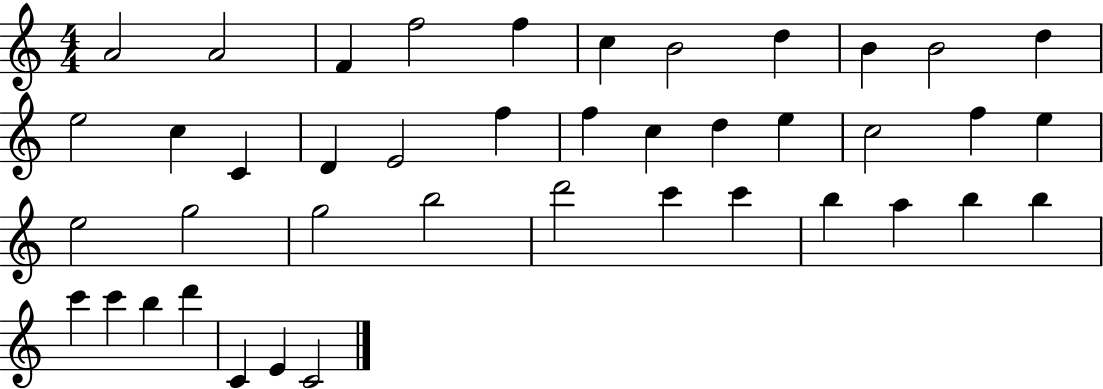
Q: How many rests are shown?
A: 0